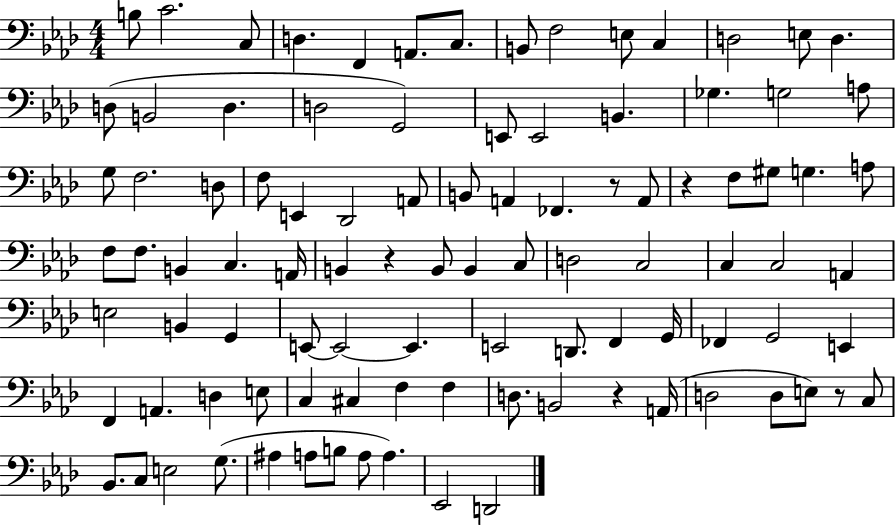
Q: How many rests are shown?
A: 5